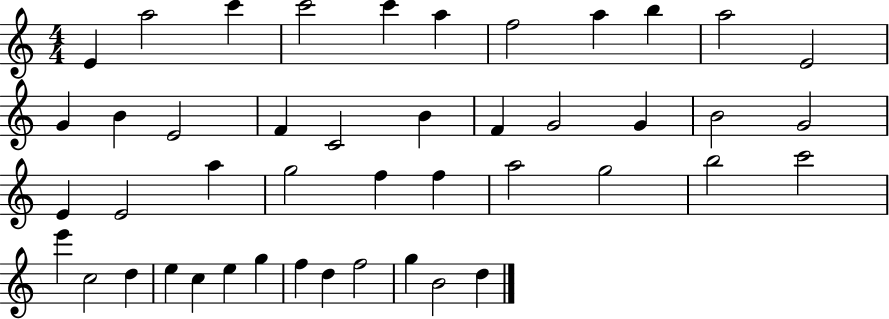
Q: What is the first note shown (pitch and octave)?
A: E4